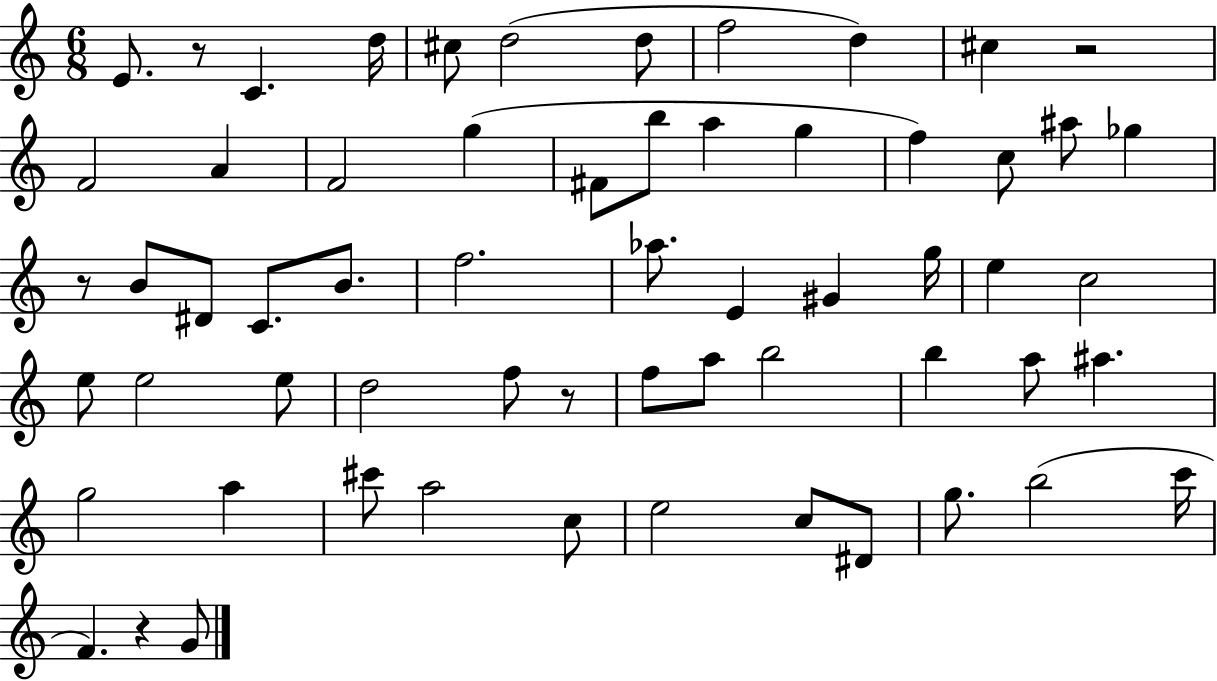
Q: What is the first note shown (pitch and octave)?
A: E4